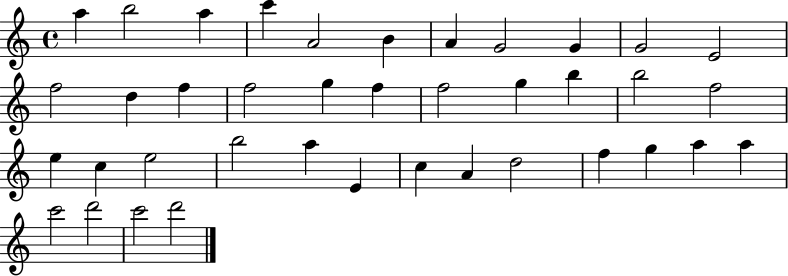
A5/q B5/h A5/q C6/q A4/h B4/q A4/q G4/h G4/q G4/h E4/h F5/h D5/q F5/q F5/h G5/q F5/q F5/h G5/q B5/q B5/h F5/h E5/q C5/q E5/h B5/h A5/q E4/q C5/q A4/q D5/h F5/q G5/q A5/q A5/q C6/h D6/h C6/h D6/h